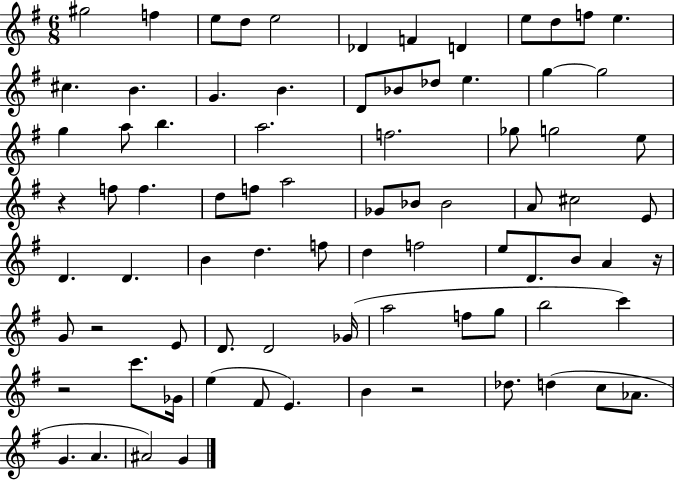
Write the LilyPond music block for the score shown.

{
  \clef treble
  \numericTimeSignature
  \time 6/8
  \key g \major
  gis''2 f''4 | e''8 d''8 e''2 | des'4 f'4 d'4 | e''8 d''8 f''8 e''4. | \break cis''4. b'4. | g'4. b'4. | d'8 bes'8 des''8 e''4. | g''4~ g''2 | \break g''4 a''8 b''4. | a''2. | f''2. | ges''8 g''2 e''8 | \break r4 f''8 f''4. | d''8 f''8 a''2 | ges'8 bes'8 bes'2 | a'8 cis''2 e'8 | \break d'4. d'4. | b'4 d''4. f''8 | d''4 f''2 | e''8 d'8. b'8 a'4 r16 | \break g'8 r2 e'8 | d'8. d'2 ges'16( | a''2 f''8 g''8 | b''2 c'''4) | \break r2 c'''8. ges'16 | e''4( fis'8 e'4.) | b'4 r2 | des''8. d''4( c''8 aes'8. | \break g'4. a'4. | ais'2) g'4 | \bar "|."
}